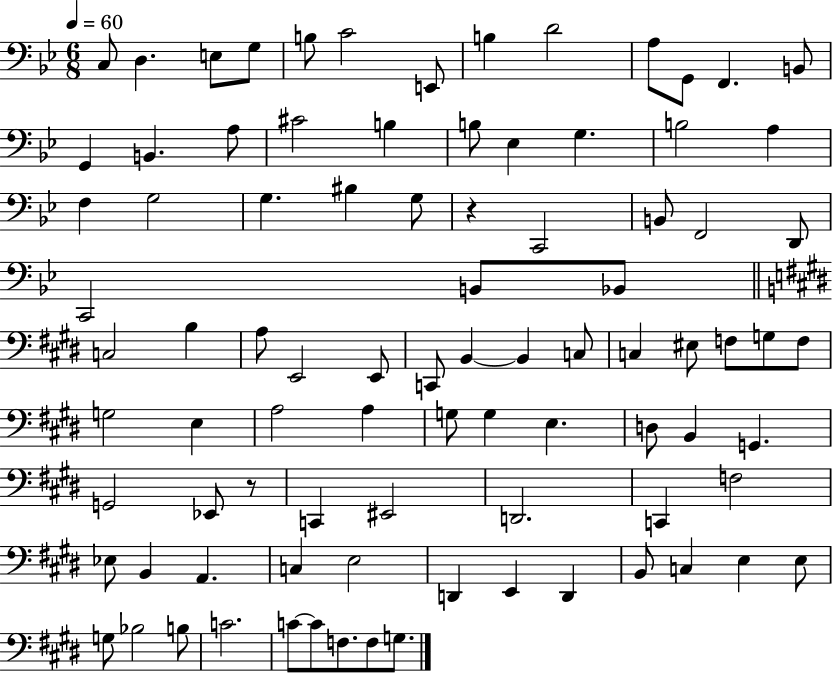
C3/e D3/q. E3/e G3/e B3/e C4/h E2/e B3/q D4/h A3/e G2/e F2/q. B2/e G2/q B2/q. A3/e C#4/h B3/q B3/e Eb3/q G3/q. B3/h A3/q F3/q G3/h G3/q. B#3/q G3/e R/q C2/h B2/e F2/h D2/e C2/h B2/e Bb2/e C3/h B3/q A3/e E2/h E2/e C2/e B2/q B2/q C3/e C3/q E#3/e F3/e G3/e F3/e G3/h E3/q A3/h A3/q G3/e G3/q E3/q. D3/e B2/q G2/q. G2/h Eb2/e R/e C2/q E#2/h D2/h. C2/q F3/h Eb3/e B2/q A2/q. C3/q E3/h D2/q E2/q D2/q B2/e C3/q E3/q E3/e G3/e Bb3/h B3/e C4/h. C4/e C4/e F3/e. F3/e G3/e.